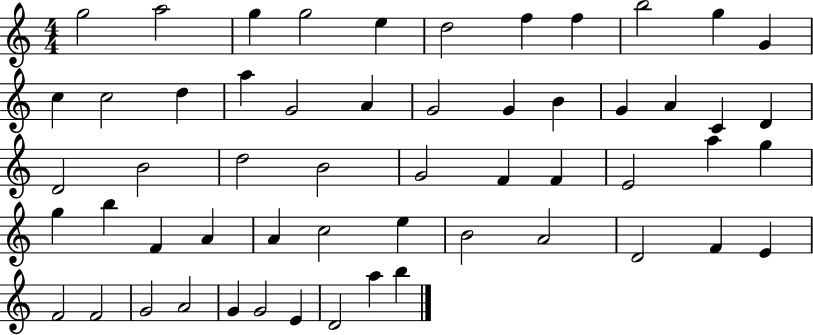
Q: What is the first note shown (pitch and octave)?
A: G5